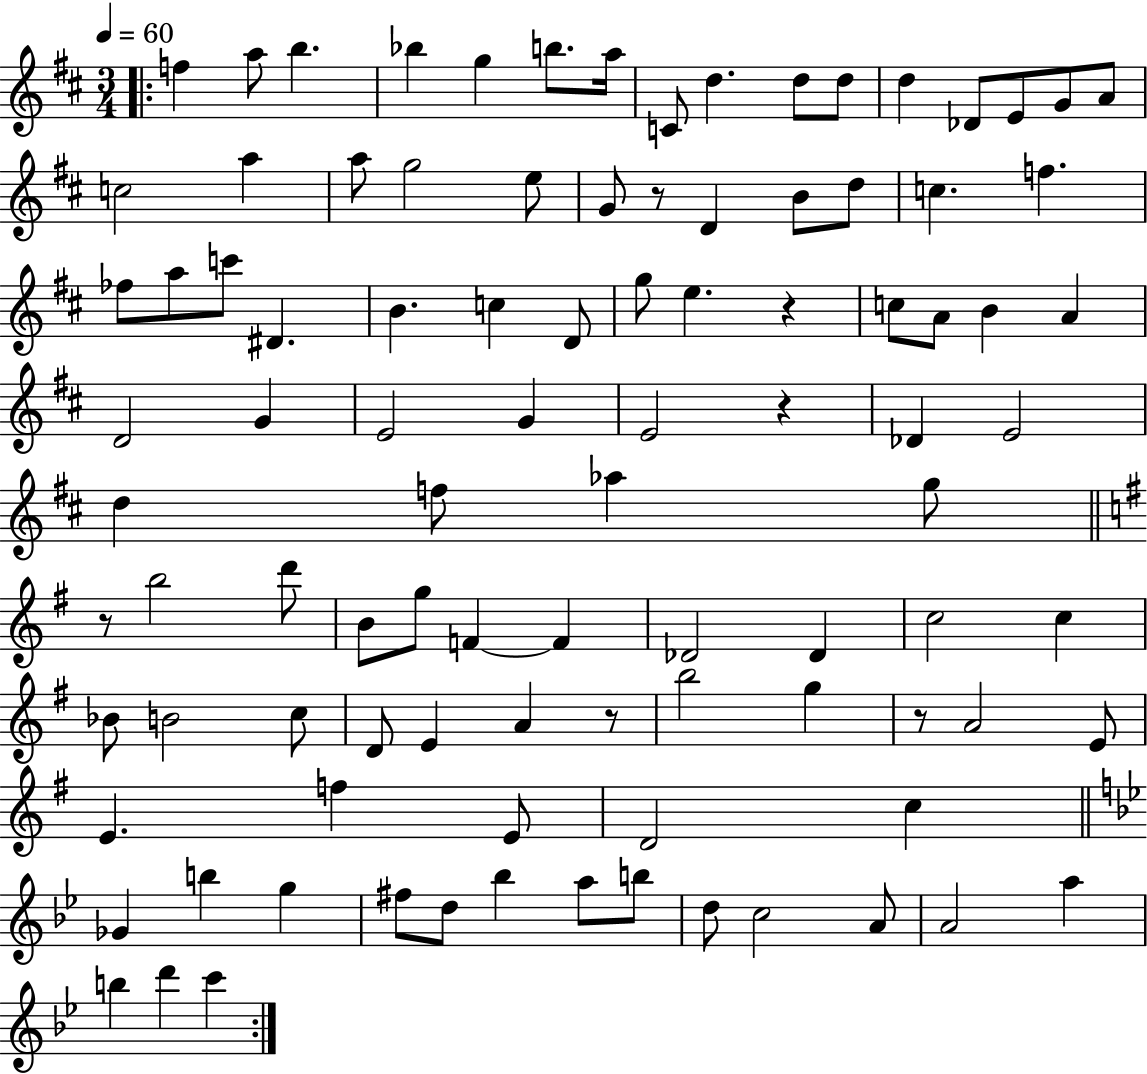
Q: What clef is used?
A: treble